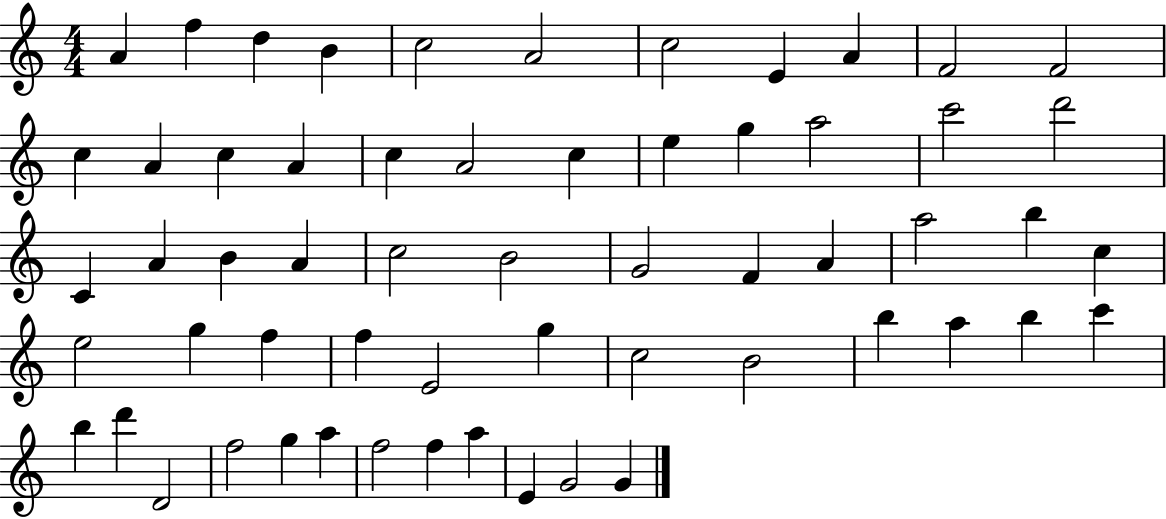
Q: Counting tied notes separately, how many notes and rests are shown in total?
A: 59